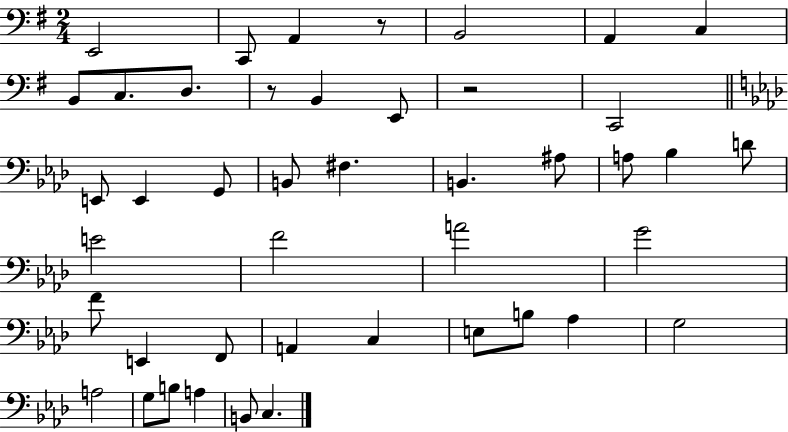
E2/h C2/e A2/q R/e B2/h A2/q C3/q B2/e C3/e. D3/e. R/e B2/q E2/e R/h C2/h E2/e E2/q G2/e B2/e F#3/q. B2/q. A#3/e A3/e Bb3/q D4/e E4/h F4/h A4/h G4/h F4/e E2/q F2/e A2/q C3/q E3/e B3/e Ab3/q G3/h A3/h G3/e B3/e A3/q B2/e C3/q.